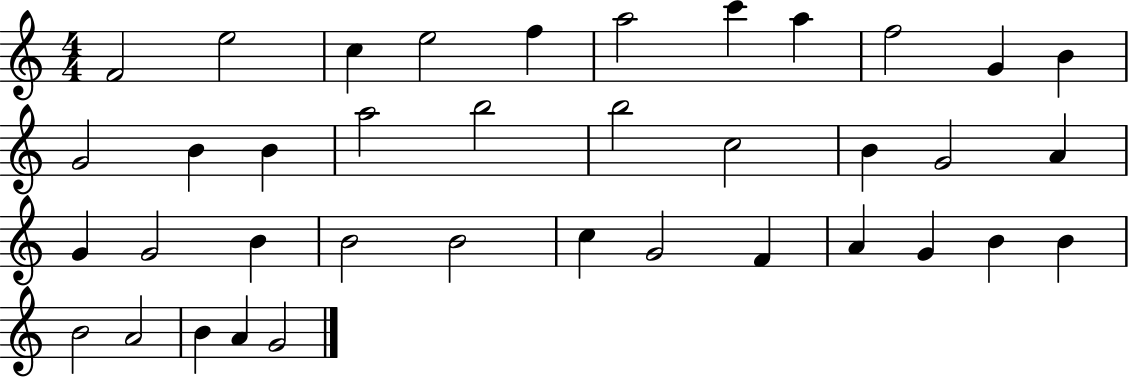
F4/h E5/h C5/q E5/h F5/q A5/h C6/q A5/q F5/h G4/q B4/q G4/h B4/q B4/q A5/h B5/h B5/h C5/h B4/q G4/h A4/q G4/q G4/h B4/q B4/h B4/h C5/q G4/h F4/q A4/q G4/q B4/q B4/q B4/h A4/h B4/q A4/q G4/h